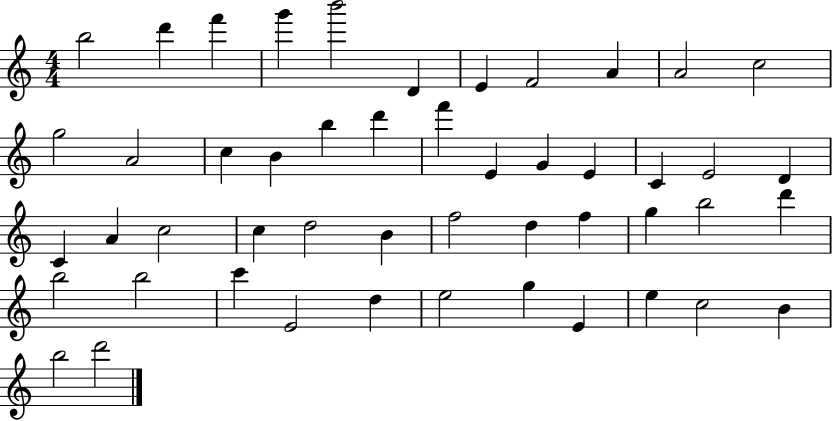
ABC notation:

X:1
T:
M:4/4
L:1/8
K:C
b4 d'2 f'2 | g'2 b'4 D2 | E2 F4 A2 | A4 c4 |
g4 A4 | c2 B2 b2 d'2 | f'2 E2 G2 E2 | C2 E4 D2 |
C2 A2 c4 | c2 d4 B2 | f4 d2 f2 | g2 b4 d'2 |
b4 b4 | c'2 E4 d2 | e4 g2 E2 | e2 c4 B2 |
b4 d'4 |]